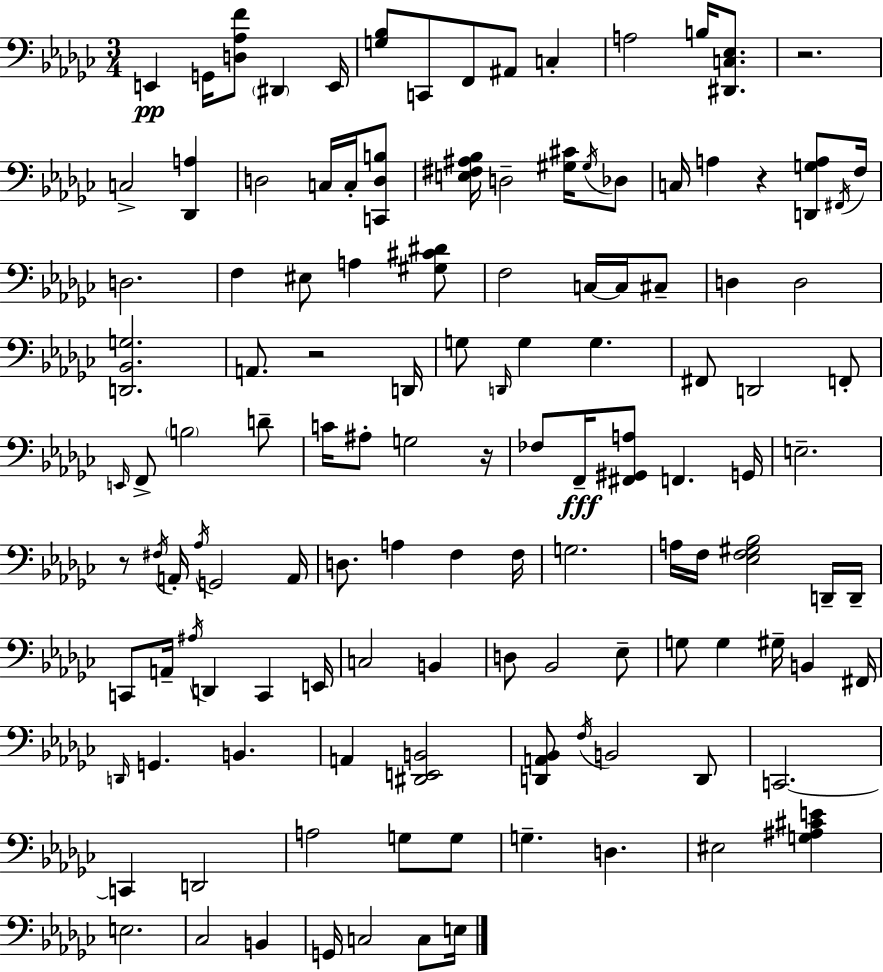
X:1
T:
M:3/4
L:1/8
K:Ebm clef=bass
!pp!=E,,2 =G,,/2 [=D,A,F] ^D,,2 =E,,/2 | [=G,B,] =C,, F,, ^A,, .=C,2 | =A,4 =B,/2 [^D,,=C,E,]3/2 | z6 |
!accent!=C,4 [D,,=A,]2 | =D,4 =C,/2 .=C,/2 [=C,,=D,=B,] | [=E,^F,^A,B,]/2 !tenuto!=D,4 [^G,^C]/2 {/^G,/2} _D, | =C,/2 =A,2 z2 [=D,,=G,=A,] {/^F,,/2} =F,/2 |
=D,6 | F,2 ^E, =A,2 [^G,^C^D] | F,4 =C,/2- =C,/2 !tenuto!^C, | =D,2 =D,4 |
[=D,,B,,=G,]6 | =A,,3/2 z4 =D,,/2 | =G, {=D,,/2} =G,2 =G,3 | ^F,, =D,,4 .=F,, |
{=E,,/2} !accent!F,, =B,4 !tenuto!=D | =C/2 .^A, =G,4 z/2 | _F, !fff!!tenuto!=F,,/2 [^F,,^G,,=A,] =F,,3 =G,,/2 | !tenuto!=E,6 |
z {/^F,/2} .=A,,/2 {/_A,/2} =G,,4 =A,,/2 | =D,3/2 =A,2 F,2 F,/2 | =G,6 | =A,/2 F,/2 [E,F,^G,B,]4 !tenuto!=D,,/2 !tenuto!=D,,/2 |
=C,, !tenuto!=A,,/2 {/^A,/2} =D,,2 =C,,2 =E,,/2 | =C,4 =B,,2 | =D, B,,4 !tenuto!E, | =G, =G,2 !tenuto!^G,/2 =B,,2 ^F,,/2 |
{=D,,/2} =G,,3 =B,,3 | =A,,2 [^D,,=E,,=B,,]4 | [=D,,=A,,B,,] {/F,/2} =B,,4 =D,, | =C,,6- |
=C,,2 =D,,4 | =A,4 =G, =G, | !tenuto!=G,3 =D,3 | ^E,4 [=G,^A,^C=E]2 |
=E,6 | C,4 =B,,2 | =G,,/2 =C,4 =C, =E,/2 |]